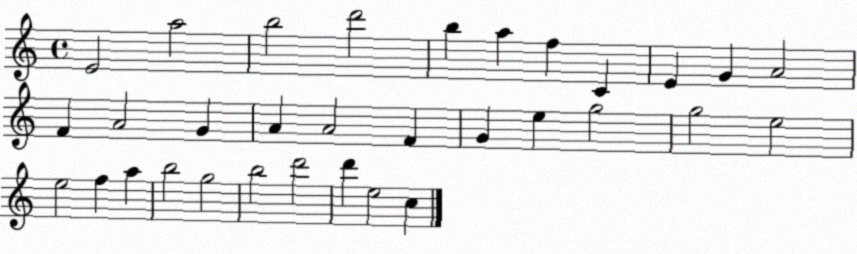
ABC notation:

X:1
T:
M:C
L:1/8
K:C
E4 a4 | b4 d'4 | b2 a2 f2 C2 | E2 G2 A4 |
F2 A4 G2 | A2 A4 F2 | G2 e2 g4 | g4 e4 |
e4 f2 a2 | b4 g4 | b4 d'4 | d'2 e4 c2 |]